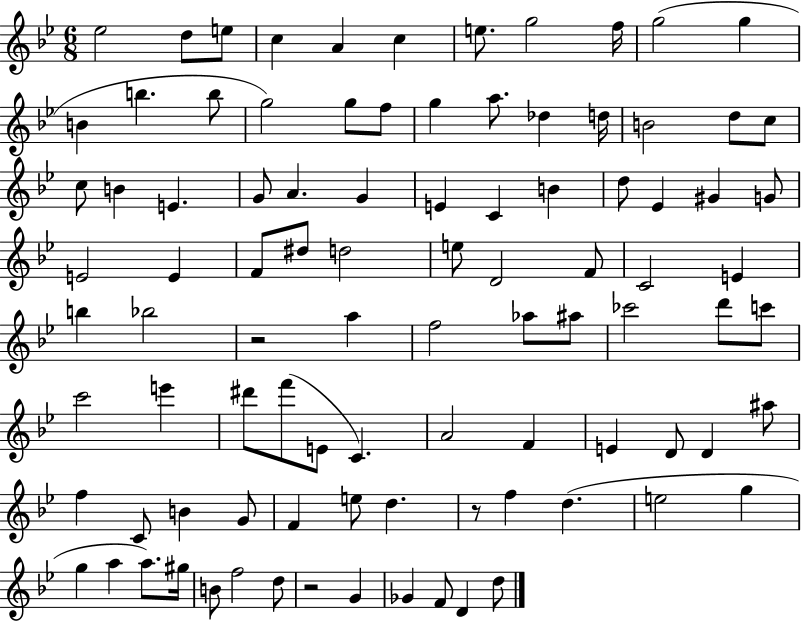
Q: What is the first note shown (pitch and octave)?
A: Eb5